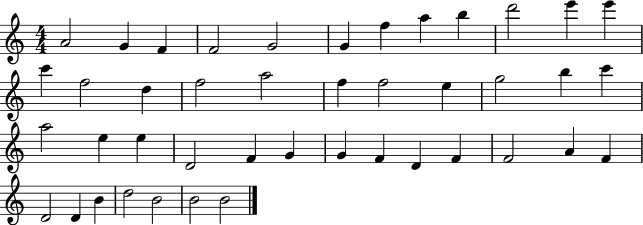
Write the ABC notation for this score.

X:1
T:
M:4/4
L:1/8
K:C
A4 G2 F2 | F4 G4 | G2 f2 a2 b2 | d'4 e'2 e'2 |
c'2 f4 d2 | f4 a4 | f2 f4 e2 | g4 b2 c'2 |
a4 e2 e2 | D4 F2 G2 | G2 F2 D2 F2 | F4 A2 F2 |
D4 D2 B2 | d4 B4 | B4 B4 |]